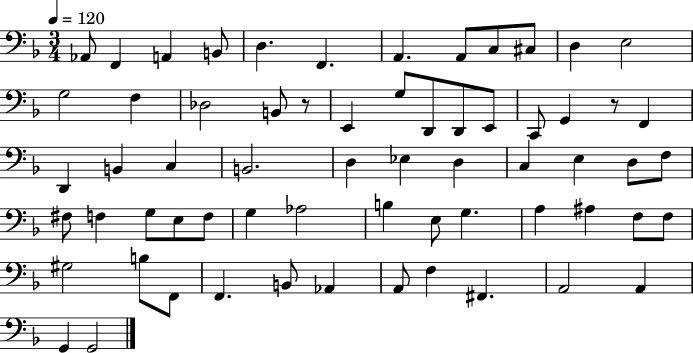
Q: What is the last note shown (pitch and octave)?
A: G2